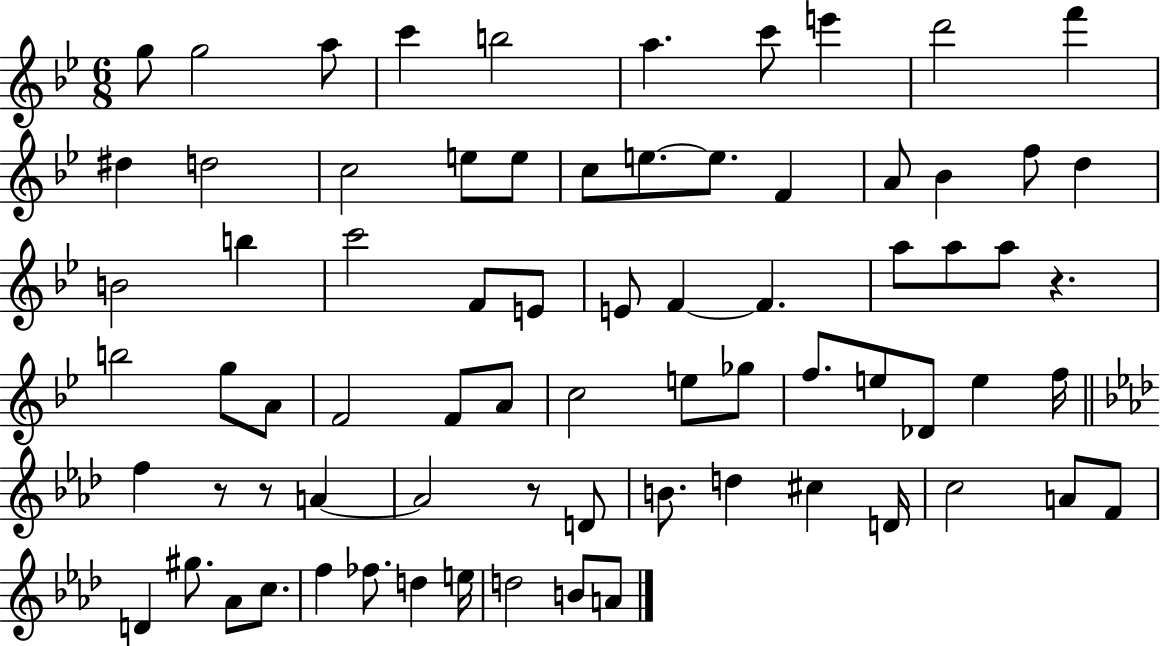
{
  \clef treble
  \numericTimeSignature
  \time 6/8
  \key bes \major
  g''8 g''2 a''8 | c'''4 b''2 | a''4. c'''8 e'''4 | d'''2 f'''4 | \break dis''4 d''2 | c''2 e''8 e''8 | c''8 e''8.~ e''8. f'4 | a'8 bes'4 f''8 d''4 | \break b'2 b''4 | c'''2 f'8 e'8 | e'8 f'4~ f'4. | a''8 a''8 a''8 r4. | \break b''2 g''8 a'8 | f'2 f'8 a'8 | c''2 e''8 ges''8 | f''8. e''8 des'8 e''4 f''16 | \break \bar "||" \break \key aes \major f''4 r8 r8 a'4~ | a'2 r8 d'8 | b'8. d''4 cis''4 d'16 | c''2 a'8 f'8 | \break d'4 gis''8. aes'8 c''8. | f''4 fes''8. d''4 e''16 | d''2 b'8 a'8 | \bar "|."
}